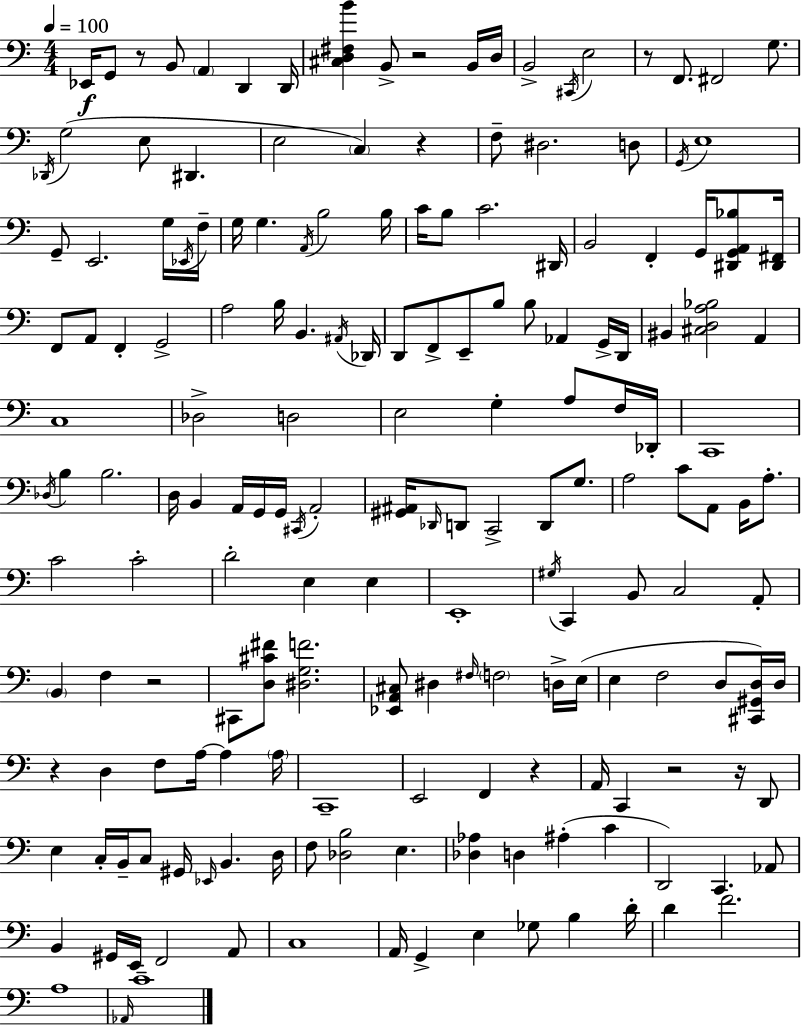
{
  \clef bass
  \numericTimeSignature
  \time 4/4
  \key c \major
  \tempo 4 = 100
  ees,16\f g,8 r8 b,8 \parenthesize a,4 d,4 d,16 | <cis d fis b'>4 b,8-> r2 b,16 d16 | b,2-> \acciaccatura { cis,16 } e2 | r8 f,8. fis,2 g8. | \break \acciaccatura { des,16 } g2( e8 dis,4. | e2 \parenthesize c4) r4 | f8-- dis2. d8 | \acciaccatura { g,16 } e1 | \break g,8-- e,2. g16 \acciaccatura { ees,16 } f16-- | g16 g4. \acciaccatura { a,16 } b2 b16 | c'16 b8 c'2. dis,16 | b,2 f,4-. g,16 <dis, g, a, bes>8 <dis, fis,>16 | \break f,8 a,8 f,4-. g,2-> | a2 b16 b,4. \acciaccatura { ais,16 } des,16 | d,8 f,8-> e,8-- b8 b8 aes,4 g,16-> d,16 | bis,4 <cis d a bes>2 a,4 | \break c1 | des2-> d2 | e2 g4-. a8 f16 des,16-. | c,1 | \break \acciaccatura { des16 } b4 b2. | d16 b,4 a,16 g,16 g,16 \acciaccatura { cis,16 } a,2-. | <gis, ais,>16 \grace { des,16 } d,8 c,2-> d,8 g8. | a2 c'8 a,8 b,16 a8.-. | \break c'2 c'2-. | d'2-. e4 e4 | e,1-. | \acciaccatura { gis16 } c,4 b,8 c2 a,8-. | \break \parenthesize b,4 f4 r2 | cis,8 <d cis' fis'>8 <dis g f'>2. | <ees, a, cis>8 dis4 \grace { fis16 } \parenthesize f2 d16-> e16( | e4 f2 d8 <cis, gis, d>16) d16 | \break r4 d4 f8 a16~ a4 \parenthesize a16 | c,1-- | e,2 f,4 r4 | a,16 c,4 r2 r16 d,8 | \break e4 c16-. b,16-- c8 gis,16 \grace { ees,16 } b,4. d16 | f8 <des b>2 e4. | <des aes>4 d4 ais4-.( c'4 | d,2) c,4. aes,8 | \break b,4 gis,16 e,16 f,2 a,8 | c1 | a,16 g,4-> e4 ges8 b4 d'16-. | d'4 f'2. | \break a1 | \grace { aes,16 } c'1-- | \bar "|."
}